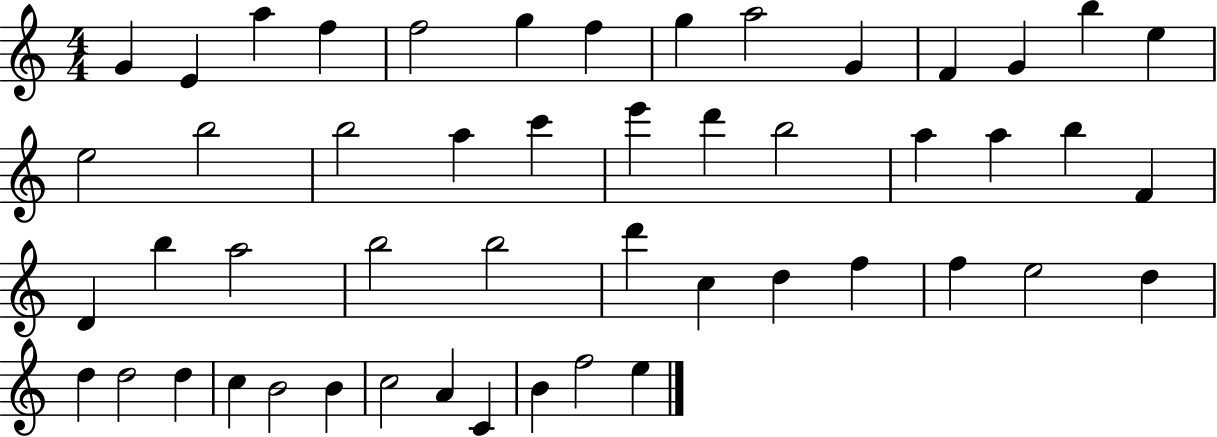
{
  \clef treble
  \numericTimeSignature
  \time 4/4
  \key c \major
  g'4 e'4 a''4 f''4 | f''2 g''4 f''4 | g''4 a''2 g'4 | f'4 g'4 b''4 e''4 | \break e''2 b''2 | b''2 a''4 c'''4 | e'''4 d'''4 b''2 | a''4 a''4 b''4 f'4 | \break d'4 b''4 a''2 | b''2 b''2 | d'''4 c''4 d''4 f''4 | f''4 e''2 d''4 | \break d''4 d''2 d''4 | c''4 b'2 b'4 | c''2 a'4 c'4 | b'4 f''2 e''4 | \break \bar "|."
}